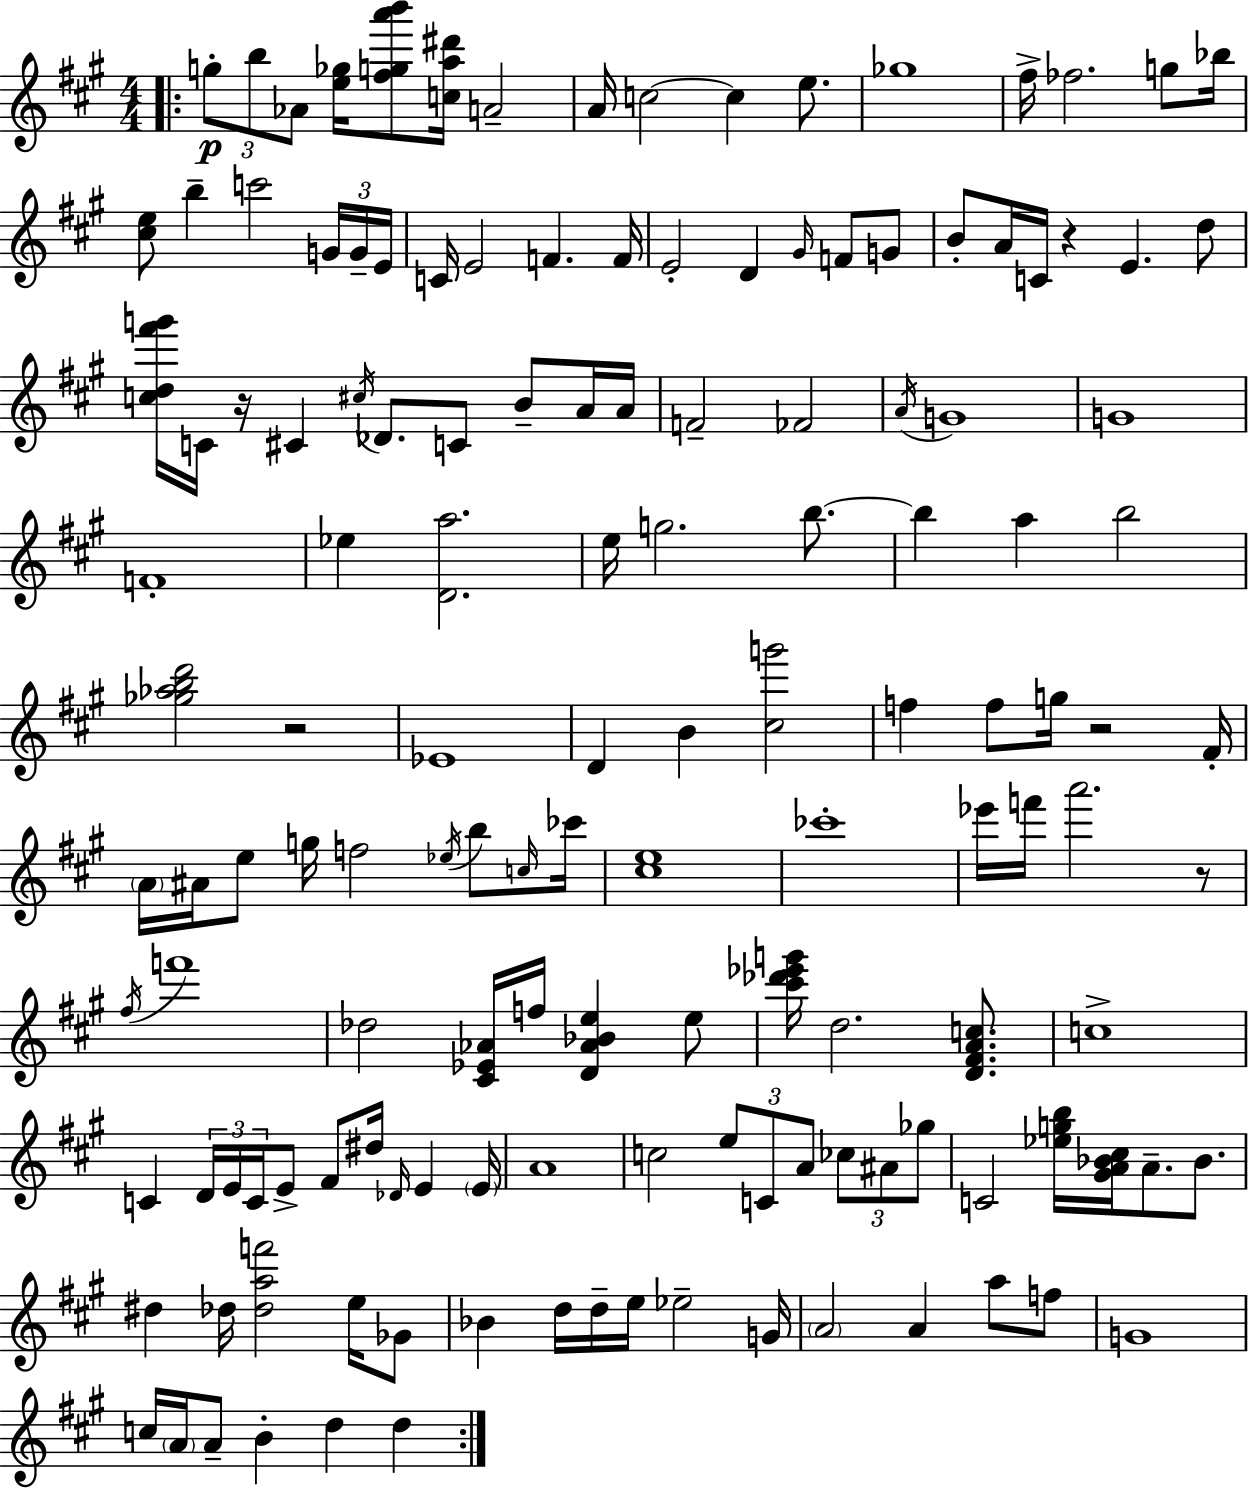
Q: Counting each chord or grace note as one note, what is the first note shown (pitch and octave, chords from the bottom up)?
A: G5